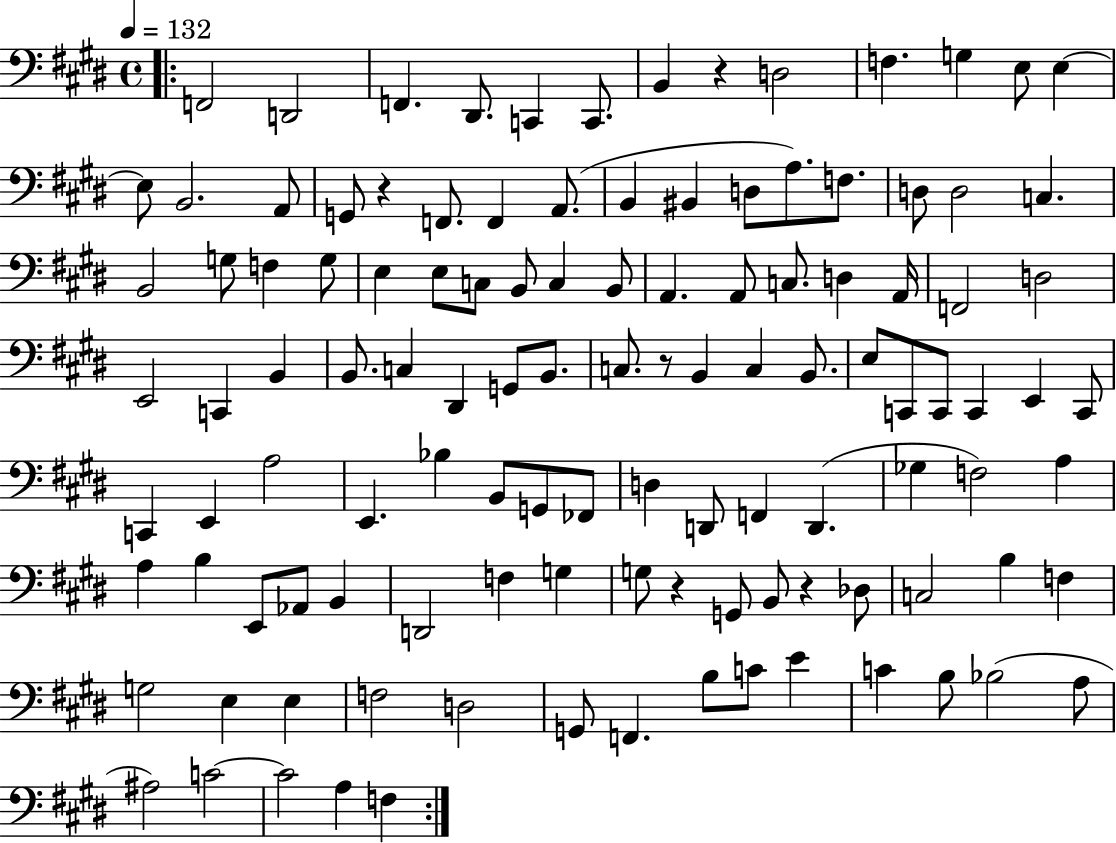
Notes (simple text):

F2/h D2/h F2/q. D#2/e. C2/q C2/e. B2/q R/q D3/h F3/q. G3/q E3/e E3/q E3/e B2/h. A2/e G2/e R/q F2/e. F2/q A2/e. B2/q B#2/q D3/e A3/e. F3/e. D3/e D3/h C3/q. B2/h G3/e F3/q G3/e E3/q E3/e C3/e B2/e C3/q B2/e A2/q. A2/e C3/e. D3/q A2/s F2/h D3/h E2/h C2/q B2/q B2/e. C3/q D#2/q G2/e B2/e. C3/e. R/e B2/q C3/q B2/e. E3/e C2/e C2/e C2/q E2/q C2/e C2/q E2/q A3/h E2/q. Bb3/q B2/e G2/e Fb2/e D3/q D2/e F2/q D2/q. Gb3/q F3/h A3/q A3/q B3/q E2/e Ab2/e B2/q D2/h F3/q G3/q G3/e R/q G2/e B2/e R/q Db3/e C3/h B3/q F3/q G3/h E3/q E3/q F3/h D3/h G2/e F2/q. B3/e C4/e E4/q C4/q B3/e Bb3/h A3/e A#3/h C4/h C4/h A3/q F3/q